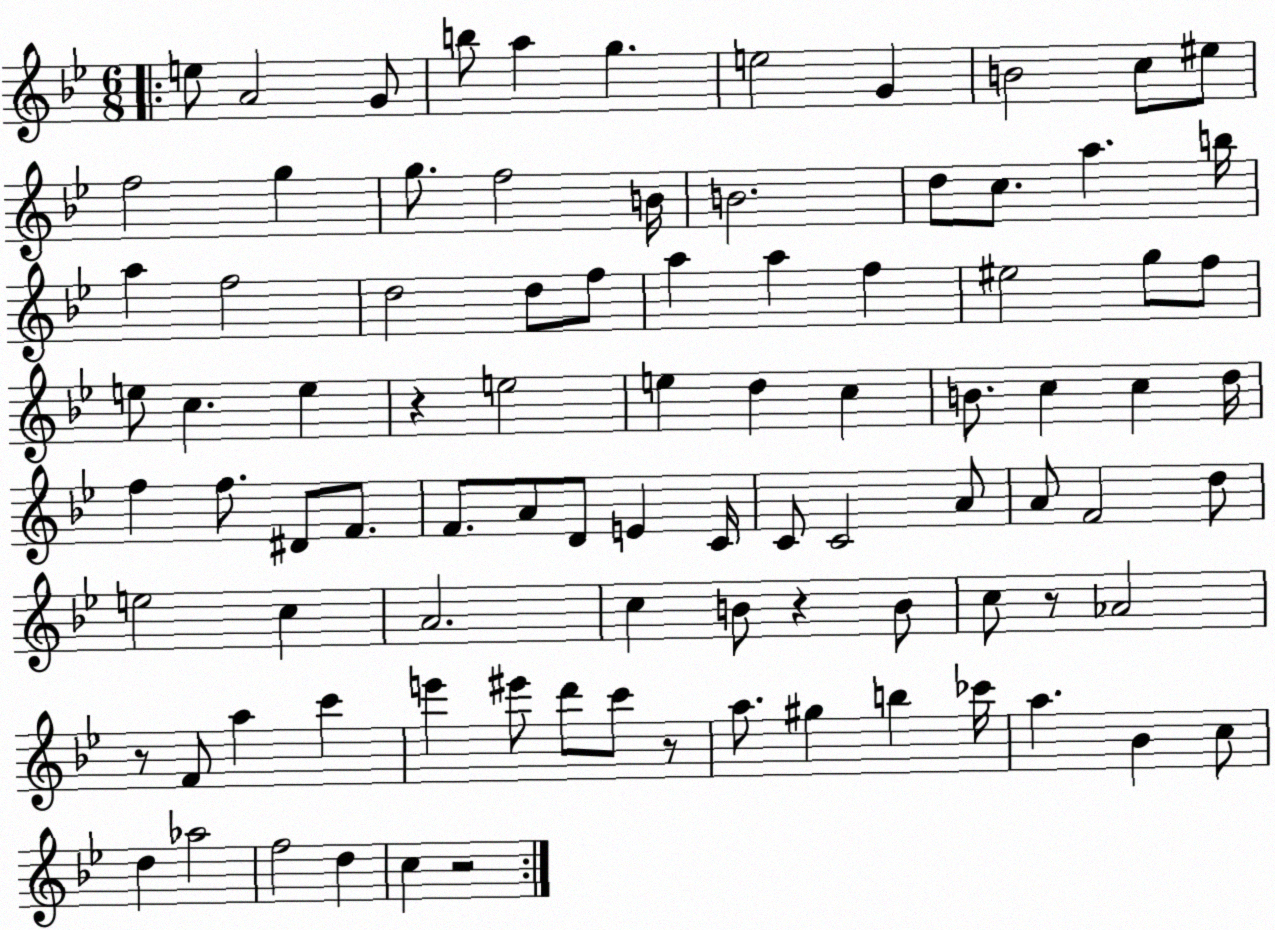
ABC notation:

X:1
T:
M:6/8
L:1/8
K:Bb
|: =e A4 G | =b a2 g3 | =e4 G2 | =B4 c ^e |
f4 g2 | g3/2 f4 =B/2 | =B6 | d c3/2 a3 =b/2 |
a2 f4 | d4 d f | a2 a2 f2 | ^e4 g f |
=e c3 =e2 | z2 =e4 | =e2 d2 c2 | =B3/2 c2 c2 d/2 |
f2 f3/2 ^D F3/2 | F3/2 A D =E2 C/2 | C C4 A | A F4 d |
=e4 c2 | A6 | c2 =B z2 =B | c z _A4 |
z F a2 c'2 | =e'2 ^e' d' c' z | a3/2 ^g2 =b2 _c'/2 | a3 B2 c |
d2 _a4 | f4 d2 | c2 z4 :|